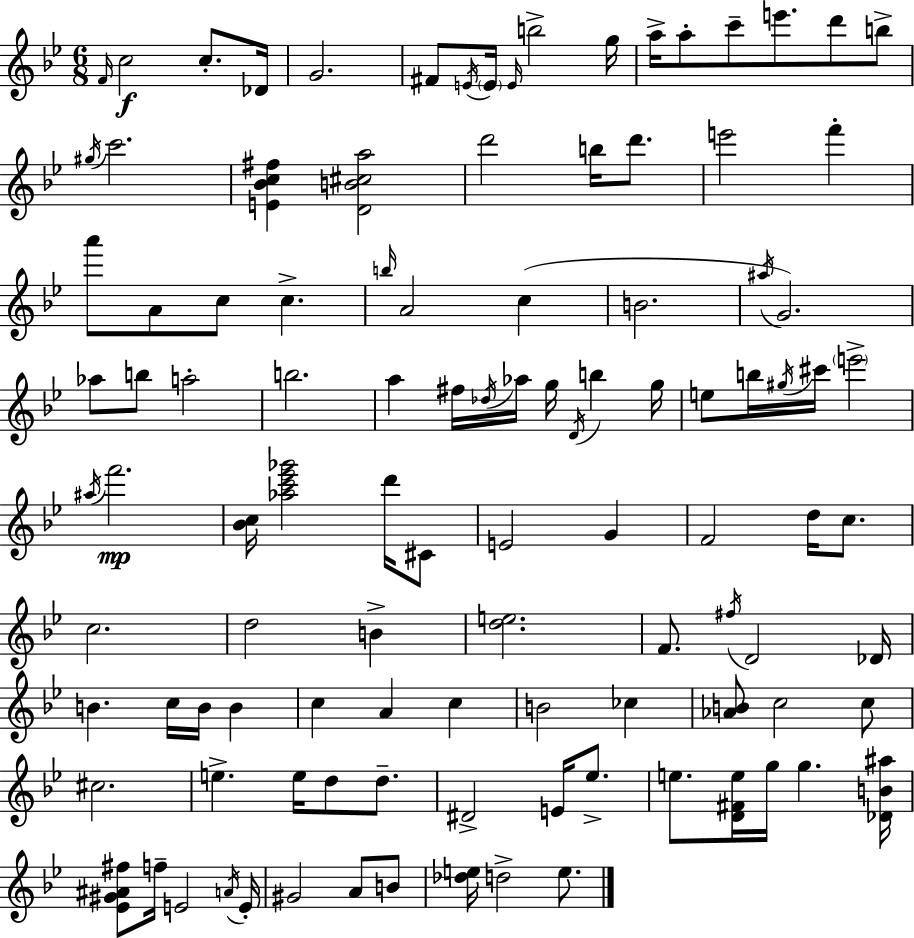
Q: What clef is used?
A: treble